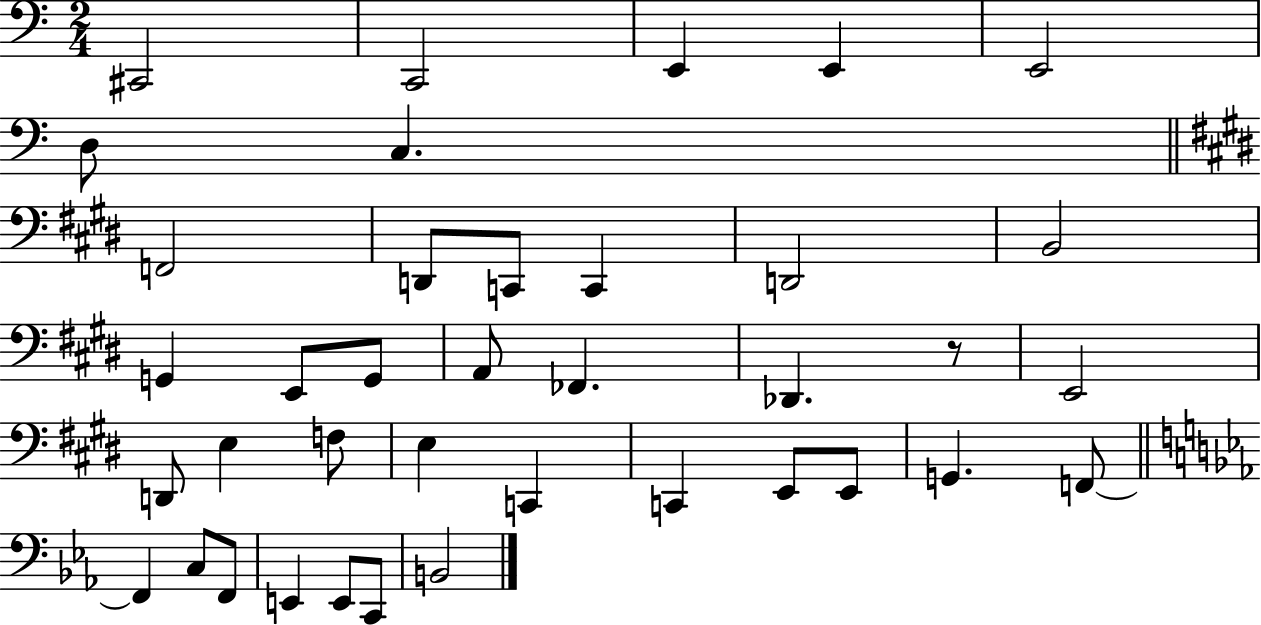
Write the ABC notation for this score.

X:1
T:
M:2/4
L:1/8
K:C clef=bass
^C,,4 | C,,4 | E,,2 E,,2 | E,,4 |
D, C,3 ||
K:E clef=bass
=F,,4 | =D,, =C,, =C,,2 | =D,,4 | B,,4 |
=G,,2 E,, =G,, | A,, _F,,3 | _D,,3 z | E,,4 |
=D,, E,2 =F, | E,2 =C,,2 | =C,,2 E,, E,, | =G,,3 =F,,- ||
K:Eb clef=bass
F,,2 C, F,, | =E,,2 =E,, C,, | =B,,4 |]